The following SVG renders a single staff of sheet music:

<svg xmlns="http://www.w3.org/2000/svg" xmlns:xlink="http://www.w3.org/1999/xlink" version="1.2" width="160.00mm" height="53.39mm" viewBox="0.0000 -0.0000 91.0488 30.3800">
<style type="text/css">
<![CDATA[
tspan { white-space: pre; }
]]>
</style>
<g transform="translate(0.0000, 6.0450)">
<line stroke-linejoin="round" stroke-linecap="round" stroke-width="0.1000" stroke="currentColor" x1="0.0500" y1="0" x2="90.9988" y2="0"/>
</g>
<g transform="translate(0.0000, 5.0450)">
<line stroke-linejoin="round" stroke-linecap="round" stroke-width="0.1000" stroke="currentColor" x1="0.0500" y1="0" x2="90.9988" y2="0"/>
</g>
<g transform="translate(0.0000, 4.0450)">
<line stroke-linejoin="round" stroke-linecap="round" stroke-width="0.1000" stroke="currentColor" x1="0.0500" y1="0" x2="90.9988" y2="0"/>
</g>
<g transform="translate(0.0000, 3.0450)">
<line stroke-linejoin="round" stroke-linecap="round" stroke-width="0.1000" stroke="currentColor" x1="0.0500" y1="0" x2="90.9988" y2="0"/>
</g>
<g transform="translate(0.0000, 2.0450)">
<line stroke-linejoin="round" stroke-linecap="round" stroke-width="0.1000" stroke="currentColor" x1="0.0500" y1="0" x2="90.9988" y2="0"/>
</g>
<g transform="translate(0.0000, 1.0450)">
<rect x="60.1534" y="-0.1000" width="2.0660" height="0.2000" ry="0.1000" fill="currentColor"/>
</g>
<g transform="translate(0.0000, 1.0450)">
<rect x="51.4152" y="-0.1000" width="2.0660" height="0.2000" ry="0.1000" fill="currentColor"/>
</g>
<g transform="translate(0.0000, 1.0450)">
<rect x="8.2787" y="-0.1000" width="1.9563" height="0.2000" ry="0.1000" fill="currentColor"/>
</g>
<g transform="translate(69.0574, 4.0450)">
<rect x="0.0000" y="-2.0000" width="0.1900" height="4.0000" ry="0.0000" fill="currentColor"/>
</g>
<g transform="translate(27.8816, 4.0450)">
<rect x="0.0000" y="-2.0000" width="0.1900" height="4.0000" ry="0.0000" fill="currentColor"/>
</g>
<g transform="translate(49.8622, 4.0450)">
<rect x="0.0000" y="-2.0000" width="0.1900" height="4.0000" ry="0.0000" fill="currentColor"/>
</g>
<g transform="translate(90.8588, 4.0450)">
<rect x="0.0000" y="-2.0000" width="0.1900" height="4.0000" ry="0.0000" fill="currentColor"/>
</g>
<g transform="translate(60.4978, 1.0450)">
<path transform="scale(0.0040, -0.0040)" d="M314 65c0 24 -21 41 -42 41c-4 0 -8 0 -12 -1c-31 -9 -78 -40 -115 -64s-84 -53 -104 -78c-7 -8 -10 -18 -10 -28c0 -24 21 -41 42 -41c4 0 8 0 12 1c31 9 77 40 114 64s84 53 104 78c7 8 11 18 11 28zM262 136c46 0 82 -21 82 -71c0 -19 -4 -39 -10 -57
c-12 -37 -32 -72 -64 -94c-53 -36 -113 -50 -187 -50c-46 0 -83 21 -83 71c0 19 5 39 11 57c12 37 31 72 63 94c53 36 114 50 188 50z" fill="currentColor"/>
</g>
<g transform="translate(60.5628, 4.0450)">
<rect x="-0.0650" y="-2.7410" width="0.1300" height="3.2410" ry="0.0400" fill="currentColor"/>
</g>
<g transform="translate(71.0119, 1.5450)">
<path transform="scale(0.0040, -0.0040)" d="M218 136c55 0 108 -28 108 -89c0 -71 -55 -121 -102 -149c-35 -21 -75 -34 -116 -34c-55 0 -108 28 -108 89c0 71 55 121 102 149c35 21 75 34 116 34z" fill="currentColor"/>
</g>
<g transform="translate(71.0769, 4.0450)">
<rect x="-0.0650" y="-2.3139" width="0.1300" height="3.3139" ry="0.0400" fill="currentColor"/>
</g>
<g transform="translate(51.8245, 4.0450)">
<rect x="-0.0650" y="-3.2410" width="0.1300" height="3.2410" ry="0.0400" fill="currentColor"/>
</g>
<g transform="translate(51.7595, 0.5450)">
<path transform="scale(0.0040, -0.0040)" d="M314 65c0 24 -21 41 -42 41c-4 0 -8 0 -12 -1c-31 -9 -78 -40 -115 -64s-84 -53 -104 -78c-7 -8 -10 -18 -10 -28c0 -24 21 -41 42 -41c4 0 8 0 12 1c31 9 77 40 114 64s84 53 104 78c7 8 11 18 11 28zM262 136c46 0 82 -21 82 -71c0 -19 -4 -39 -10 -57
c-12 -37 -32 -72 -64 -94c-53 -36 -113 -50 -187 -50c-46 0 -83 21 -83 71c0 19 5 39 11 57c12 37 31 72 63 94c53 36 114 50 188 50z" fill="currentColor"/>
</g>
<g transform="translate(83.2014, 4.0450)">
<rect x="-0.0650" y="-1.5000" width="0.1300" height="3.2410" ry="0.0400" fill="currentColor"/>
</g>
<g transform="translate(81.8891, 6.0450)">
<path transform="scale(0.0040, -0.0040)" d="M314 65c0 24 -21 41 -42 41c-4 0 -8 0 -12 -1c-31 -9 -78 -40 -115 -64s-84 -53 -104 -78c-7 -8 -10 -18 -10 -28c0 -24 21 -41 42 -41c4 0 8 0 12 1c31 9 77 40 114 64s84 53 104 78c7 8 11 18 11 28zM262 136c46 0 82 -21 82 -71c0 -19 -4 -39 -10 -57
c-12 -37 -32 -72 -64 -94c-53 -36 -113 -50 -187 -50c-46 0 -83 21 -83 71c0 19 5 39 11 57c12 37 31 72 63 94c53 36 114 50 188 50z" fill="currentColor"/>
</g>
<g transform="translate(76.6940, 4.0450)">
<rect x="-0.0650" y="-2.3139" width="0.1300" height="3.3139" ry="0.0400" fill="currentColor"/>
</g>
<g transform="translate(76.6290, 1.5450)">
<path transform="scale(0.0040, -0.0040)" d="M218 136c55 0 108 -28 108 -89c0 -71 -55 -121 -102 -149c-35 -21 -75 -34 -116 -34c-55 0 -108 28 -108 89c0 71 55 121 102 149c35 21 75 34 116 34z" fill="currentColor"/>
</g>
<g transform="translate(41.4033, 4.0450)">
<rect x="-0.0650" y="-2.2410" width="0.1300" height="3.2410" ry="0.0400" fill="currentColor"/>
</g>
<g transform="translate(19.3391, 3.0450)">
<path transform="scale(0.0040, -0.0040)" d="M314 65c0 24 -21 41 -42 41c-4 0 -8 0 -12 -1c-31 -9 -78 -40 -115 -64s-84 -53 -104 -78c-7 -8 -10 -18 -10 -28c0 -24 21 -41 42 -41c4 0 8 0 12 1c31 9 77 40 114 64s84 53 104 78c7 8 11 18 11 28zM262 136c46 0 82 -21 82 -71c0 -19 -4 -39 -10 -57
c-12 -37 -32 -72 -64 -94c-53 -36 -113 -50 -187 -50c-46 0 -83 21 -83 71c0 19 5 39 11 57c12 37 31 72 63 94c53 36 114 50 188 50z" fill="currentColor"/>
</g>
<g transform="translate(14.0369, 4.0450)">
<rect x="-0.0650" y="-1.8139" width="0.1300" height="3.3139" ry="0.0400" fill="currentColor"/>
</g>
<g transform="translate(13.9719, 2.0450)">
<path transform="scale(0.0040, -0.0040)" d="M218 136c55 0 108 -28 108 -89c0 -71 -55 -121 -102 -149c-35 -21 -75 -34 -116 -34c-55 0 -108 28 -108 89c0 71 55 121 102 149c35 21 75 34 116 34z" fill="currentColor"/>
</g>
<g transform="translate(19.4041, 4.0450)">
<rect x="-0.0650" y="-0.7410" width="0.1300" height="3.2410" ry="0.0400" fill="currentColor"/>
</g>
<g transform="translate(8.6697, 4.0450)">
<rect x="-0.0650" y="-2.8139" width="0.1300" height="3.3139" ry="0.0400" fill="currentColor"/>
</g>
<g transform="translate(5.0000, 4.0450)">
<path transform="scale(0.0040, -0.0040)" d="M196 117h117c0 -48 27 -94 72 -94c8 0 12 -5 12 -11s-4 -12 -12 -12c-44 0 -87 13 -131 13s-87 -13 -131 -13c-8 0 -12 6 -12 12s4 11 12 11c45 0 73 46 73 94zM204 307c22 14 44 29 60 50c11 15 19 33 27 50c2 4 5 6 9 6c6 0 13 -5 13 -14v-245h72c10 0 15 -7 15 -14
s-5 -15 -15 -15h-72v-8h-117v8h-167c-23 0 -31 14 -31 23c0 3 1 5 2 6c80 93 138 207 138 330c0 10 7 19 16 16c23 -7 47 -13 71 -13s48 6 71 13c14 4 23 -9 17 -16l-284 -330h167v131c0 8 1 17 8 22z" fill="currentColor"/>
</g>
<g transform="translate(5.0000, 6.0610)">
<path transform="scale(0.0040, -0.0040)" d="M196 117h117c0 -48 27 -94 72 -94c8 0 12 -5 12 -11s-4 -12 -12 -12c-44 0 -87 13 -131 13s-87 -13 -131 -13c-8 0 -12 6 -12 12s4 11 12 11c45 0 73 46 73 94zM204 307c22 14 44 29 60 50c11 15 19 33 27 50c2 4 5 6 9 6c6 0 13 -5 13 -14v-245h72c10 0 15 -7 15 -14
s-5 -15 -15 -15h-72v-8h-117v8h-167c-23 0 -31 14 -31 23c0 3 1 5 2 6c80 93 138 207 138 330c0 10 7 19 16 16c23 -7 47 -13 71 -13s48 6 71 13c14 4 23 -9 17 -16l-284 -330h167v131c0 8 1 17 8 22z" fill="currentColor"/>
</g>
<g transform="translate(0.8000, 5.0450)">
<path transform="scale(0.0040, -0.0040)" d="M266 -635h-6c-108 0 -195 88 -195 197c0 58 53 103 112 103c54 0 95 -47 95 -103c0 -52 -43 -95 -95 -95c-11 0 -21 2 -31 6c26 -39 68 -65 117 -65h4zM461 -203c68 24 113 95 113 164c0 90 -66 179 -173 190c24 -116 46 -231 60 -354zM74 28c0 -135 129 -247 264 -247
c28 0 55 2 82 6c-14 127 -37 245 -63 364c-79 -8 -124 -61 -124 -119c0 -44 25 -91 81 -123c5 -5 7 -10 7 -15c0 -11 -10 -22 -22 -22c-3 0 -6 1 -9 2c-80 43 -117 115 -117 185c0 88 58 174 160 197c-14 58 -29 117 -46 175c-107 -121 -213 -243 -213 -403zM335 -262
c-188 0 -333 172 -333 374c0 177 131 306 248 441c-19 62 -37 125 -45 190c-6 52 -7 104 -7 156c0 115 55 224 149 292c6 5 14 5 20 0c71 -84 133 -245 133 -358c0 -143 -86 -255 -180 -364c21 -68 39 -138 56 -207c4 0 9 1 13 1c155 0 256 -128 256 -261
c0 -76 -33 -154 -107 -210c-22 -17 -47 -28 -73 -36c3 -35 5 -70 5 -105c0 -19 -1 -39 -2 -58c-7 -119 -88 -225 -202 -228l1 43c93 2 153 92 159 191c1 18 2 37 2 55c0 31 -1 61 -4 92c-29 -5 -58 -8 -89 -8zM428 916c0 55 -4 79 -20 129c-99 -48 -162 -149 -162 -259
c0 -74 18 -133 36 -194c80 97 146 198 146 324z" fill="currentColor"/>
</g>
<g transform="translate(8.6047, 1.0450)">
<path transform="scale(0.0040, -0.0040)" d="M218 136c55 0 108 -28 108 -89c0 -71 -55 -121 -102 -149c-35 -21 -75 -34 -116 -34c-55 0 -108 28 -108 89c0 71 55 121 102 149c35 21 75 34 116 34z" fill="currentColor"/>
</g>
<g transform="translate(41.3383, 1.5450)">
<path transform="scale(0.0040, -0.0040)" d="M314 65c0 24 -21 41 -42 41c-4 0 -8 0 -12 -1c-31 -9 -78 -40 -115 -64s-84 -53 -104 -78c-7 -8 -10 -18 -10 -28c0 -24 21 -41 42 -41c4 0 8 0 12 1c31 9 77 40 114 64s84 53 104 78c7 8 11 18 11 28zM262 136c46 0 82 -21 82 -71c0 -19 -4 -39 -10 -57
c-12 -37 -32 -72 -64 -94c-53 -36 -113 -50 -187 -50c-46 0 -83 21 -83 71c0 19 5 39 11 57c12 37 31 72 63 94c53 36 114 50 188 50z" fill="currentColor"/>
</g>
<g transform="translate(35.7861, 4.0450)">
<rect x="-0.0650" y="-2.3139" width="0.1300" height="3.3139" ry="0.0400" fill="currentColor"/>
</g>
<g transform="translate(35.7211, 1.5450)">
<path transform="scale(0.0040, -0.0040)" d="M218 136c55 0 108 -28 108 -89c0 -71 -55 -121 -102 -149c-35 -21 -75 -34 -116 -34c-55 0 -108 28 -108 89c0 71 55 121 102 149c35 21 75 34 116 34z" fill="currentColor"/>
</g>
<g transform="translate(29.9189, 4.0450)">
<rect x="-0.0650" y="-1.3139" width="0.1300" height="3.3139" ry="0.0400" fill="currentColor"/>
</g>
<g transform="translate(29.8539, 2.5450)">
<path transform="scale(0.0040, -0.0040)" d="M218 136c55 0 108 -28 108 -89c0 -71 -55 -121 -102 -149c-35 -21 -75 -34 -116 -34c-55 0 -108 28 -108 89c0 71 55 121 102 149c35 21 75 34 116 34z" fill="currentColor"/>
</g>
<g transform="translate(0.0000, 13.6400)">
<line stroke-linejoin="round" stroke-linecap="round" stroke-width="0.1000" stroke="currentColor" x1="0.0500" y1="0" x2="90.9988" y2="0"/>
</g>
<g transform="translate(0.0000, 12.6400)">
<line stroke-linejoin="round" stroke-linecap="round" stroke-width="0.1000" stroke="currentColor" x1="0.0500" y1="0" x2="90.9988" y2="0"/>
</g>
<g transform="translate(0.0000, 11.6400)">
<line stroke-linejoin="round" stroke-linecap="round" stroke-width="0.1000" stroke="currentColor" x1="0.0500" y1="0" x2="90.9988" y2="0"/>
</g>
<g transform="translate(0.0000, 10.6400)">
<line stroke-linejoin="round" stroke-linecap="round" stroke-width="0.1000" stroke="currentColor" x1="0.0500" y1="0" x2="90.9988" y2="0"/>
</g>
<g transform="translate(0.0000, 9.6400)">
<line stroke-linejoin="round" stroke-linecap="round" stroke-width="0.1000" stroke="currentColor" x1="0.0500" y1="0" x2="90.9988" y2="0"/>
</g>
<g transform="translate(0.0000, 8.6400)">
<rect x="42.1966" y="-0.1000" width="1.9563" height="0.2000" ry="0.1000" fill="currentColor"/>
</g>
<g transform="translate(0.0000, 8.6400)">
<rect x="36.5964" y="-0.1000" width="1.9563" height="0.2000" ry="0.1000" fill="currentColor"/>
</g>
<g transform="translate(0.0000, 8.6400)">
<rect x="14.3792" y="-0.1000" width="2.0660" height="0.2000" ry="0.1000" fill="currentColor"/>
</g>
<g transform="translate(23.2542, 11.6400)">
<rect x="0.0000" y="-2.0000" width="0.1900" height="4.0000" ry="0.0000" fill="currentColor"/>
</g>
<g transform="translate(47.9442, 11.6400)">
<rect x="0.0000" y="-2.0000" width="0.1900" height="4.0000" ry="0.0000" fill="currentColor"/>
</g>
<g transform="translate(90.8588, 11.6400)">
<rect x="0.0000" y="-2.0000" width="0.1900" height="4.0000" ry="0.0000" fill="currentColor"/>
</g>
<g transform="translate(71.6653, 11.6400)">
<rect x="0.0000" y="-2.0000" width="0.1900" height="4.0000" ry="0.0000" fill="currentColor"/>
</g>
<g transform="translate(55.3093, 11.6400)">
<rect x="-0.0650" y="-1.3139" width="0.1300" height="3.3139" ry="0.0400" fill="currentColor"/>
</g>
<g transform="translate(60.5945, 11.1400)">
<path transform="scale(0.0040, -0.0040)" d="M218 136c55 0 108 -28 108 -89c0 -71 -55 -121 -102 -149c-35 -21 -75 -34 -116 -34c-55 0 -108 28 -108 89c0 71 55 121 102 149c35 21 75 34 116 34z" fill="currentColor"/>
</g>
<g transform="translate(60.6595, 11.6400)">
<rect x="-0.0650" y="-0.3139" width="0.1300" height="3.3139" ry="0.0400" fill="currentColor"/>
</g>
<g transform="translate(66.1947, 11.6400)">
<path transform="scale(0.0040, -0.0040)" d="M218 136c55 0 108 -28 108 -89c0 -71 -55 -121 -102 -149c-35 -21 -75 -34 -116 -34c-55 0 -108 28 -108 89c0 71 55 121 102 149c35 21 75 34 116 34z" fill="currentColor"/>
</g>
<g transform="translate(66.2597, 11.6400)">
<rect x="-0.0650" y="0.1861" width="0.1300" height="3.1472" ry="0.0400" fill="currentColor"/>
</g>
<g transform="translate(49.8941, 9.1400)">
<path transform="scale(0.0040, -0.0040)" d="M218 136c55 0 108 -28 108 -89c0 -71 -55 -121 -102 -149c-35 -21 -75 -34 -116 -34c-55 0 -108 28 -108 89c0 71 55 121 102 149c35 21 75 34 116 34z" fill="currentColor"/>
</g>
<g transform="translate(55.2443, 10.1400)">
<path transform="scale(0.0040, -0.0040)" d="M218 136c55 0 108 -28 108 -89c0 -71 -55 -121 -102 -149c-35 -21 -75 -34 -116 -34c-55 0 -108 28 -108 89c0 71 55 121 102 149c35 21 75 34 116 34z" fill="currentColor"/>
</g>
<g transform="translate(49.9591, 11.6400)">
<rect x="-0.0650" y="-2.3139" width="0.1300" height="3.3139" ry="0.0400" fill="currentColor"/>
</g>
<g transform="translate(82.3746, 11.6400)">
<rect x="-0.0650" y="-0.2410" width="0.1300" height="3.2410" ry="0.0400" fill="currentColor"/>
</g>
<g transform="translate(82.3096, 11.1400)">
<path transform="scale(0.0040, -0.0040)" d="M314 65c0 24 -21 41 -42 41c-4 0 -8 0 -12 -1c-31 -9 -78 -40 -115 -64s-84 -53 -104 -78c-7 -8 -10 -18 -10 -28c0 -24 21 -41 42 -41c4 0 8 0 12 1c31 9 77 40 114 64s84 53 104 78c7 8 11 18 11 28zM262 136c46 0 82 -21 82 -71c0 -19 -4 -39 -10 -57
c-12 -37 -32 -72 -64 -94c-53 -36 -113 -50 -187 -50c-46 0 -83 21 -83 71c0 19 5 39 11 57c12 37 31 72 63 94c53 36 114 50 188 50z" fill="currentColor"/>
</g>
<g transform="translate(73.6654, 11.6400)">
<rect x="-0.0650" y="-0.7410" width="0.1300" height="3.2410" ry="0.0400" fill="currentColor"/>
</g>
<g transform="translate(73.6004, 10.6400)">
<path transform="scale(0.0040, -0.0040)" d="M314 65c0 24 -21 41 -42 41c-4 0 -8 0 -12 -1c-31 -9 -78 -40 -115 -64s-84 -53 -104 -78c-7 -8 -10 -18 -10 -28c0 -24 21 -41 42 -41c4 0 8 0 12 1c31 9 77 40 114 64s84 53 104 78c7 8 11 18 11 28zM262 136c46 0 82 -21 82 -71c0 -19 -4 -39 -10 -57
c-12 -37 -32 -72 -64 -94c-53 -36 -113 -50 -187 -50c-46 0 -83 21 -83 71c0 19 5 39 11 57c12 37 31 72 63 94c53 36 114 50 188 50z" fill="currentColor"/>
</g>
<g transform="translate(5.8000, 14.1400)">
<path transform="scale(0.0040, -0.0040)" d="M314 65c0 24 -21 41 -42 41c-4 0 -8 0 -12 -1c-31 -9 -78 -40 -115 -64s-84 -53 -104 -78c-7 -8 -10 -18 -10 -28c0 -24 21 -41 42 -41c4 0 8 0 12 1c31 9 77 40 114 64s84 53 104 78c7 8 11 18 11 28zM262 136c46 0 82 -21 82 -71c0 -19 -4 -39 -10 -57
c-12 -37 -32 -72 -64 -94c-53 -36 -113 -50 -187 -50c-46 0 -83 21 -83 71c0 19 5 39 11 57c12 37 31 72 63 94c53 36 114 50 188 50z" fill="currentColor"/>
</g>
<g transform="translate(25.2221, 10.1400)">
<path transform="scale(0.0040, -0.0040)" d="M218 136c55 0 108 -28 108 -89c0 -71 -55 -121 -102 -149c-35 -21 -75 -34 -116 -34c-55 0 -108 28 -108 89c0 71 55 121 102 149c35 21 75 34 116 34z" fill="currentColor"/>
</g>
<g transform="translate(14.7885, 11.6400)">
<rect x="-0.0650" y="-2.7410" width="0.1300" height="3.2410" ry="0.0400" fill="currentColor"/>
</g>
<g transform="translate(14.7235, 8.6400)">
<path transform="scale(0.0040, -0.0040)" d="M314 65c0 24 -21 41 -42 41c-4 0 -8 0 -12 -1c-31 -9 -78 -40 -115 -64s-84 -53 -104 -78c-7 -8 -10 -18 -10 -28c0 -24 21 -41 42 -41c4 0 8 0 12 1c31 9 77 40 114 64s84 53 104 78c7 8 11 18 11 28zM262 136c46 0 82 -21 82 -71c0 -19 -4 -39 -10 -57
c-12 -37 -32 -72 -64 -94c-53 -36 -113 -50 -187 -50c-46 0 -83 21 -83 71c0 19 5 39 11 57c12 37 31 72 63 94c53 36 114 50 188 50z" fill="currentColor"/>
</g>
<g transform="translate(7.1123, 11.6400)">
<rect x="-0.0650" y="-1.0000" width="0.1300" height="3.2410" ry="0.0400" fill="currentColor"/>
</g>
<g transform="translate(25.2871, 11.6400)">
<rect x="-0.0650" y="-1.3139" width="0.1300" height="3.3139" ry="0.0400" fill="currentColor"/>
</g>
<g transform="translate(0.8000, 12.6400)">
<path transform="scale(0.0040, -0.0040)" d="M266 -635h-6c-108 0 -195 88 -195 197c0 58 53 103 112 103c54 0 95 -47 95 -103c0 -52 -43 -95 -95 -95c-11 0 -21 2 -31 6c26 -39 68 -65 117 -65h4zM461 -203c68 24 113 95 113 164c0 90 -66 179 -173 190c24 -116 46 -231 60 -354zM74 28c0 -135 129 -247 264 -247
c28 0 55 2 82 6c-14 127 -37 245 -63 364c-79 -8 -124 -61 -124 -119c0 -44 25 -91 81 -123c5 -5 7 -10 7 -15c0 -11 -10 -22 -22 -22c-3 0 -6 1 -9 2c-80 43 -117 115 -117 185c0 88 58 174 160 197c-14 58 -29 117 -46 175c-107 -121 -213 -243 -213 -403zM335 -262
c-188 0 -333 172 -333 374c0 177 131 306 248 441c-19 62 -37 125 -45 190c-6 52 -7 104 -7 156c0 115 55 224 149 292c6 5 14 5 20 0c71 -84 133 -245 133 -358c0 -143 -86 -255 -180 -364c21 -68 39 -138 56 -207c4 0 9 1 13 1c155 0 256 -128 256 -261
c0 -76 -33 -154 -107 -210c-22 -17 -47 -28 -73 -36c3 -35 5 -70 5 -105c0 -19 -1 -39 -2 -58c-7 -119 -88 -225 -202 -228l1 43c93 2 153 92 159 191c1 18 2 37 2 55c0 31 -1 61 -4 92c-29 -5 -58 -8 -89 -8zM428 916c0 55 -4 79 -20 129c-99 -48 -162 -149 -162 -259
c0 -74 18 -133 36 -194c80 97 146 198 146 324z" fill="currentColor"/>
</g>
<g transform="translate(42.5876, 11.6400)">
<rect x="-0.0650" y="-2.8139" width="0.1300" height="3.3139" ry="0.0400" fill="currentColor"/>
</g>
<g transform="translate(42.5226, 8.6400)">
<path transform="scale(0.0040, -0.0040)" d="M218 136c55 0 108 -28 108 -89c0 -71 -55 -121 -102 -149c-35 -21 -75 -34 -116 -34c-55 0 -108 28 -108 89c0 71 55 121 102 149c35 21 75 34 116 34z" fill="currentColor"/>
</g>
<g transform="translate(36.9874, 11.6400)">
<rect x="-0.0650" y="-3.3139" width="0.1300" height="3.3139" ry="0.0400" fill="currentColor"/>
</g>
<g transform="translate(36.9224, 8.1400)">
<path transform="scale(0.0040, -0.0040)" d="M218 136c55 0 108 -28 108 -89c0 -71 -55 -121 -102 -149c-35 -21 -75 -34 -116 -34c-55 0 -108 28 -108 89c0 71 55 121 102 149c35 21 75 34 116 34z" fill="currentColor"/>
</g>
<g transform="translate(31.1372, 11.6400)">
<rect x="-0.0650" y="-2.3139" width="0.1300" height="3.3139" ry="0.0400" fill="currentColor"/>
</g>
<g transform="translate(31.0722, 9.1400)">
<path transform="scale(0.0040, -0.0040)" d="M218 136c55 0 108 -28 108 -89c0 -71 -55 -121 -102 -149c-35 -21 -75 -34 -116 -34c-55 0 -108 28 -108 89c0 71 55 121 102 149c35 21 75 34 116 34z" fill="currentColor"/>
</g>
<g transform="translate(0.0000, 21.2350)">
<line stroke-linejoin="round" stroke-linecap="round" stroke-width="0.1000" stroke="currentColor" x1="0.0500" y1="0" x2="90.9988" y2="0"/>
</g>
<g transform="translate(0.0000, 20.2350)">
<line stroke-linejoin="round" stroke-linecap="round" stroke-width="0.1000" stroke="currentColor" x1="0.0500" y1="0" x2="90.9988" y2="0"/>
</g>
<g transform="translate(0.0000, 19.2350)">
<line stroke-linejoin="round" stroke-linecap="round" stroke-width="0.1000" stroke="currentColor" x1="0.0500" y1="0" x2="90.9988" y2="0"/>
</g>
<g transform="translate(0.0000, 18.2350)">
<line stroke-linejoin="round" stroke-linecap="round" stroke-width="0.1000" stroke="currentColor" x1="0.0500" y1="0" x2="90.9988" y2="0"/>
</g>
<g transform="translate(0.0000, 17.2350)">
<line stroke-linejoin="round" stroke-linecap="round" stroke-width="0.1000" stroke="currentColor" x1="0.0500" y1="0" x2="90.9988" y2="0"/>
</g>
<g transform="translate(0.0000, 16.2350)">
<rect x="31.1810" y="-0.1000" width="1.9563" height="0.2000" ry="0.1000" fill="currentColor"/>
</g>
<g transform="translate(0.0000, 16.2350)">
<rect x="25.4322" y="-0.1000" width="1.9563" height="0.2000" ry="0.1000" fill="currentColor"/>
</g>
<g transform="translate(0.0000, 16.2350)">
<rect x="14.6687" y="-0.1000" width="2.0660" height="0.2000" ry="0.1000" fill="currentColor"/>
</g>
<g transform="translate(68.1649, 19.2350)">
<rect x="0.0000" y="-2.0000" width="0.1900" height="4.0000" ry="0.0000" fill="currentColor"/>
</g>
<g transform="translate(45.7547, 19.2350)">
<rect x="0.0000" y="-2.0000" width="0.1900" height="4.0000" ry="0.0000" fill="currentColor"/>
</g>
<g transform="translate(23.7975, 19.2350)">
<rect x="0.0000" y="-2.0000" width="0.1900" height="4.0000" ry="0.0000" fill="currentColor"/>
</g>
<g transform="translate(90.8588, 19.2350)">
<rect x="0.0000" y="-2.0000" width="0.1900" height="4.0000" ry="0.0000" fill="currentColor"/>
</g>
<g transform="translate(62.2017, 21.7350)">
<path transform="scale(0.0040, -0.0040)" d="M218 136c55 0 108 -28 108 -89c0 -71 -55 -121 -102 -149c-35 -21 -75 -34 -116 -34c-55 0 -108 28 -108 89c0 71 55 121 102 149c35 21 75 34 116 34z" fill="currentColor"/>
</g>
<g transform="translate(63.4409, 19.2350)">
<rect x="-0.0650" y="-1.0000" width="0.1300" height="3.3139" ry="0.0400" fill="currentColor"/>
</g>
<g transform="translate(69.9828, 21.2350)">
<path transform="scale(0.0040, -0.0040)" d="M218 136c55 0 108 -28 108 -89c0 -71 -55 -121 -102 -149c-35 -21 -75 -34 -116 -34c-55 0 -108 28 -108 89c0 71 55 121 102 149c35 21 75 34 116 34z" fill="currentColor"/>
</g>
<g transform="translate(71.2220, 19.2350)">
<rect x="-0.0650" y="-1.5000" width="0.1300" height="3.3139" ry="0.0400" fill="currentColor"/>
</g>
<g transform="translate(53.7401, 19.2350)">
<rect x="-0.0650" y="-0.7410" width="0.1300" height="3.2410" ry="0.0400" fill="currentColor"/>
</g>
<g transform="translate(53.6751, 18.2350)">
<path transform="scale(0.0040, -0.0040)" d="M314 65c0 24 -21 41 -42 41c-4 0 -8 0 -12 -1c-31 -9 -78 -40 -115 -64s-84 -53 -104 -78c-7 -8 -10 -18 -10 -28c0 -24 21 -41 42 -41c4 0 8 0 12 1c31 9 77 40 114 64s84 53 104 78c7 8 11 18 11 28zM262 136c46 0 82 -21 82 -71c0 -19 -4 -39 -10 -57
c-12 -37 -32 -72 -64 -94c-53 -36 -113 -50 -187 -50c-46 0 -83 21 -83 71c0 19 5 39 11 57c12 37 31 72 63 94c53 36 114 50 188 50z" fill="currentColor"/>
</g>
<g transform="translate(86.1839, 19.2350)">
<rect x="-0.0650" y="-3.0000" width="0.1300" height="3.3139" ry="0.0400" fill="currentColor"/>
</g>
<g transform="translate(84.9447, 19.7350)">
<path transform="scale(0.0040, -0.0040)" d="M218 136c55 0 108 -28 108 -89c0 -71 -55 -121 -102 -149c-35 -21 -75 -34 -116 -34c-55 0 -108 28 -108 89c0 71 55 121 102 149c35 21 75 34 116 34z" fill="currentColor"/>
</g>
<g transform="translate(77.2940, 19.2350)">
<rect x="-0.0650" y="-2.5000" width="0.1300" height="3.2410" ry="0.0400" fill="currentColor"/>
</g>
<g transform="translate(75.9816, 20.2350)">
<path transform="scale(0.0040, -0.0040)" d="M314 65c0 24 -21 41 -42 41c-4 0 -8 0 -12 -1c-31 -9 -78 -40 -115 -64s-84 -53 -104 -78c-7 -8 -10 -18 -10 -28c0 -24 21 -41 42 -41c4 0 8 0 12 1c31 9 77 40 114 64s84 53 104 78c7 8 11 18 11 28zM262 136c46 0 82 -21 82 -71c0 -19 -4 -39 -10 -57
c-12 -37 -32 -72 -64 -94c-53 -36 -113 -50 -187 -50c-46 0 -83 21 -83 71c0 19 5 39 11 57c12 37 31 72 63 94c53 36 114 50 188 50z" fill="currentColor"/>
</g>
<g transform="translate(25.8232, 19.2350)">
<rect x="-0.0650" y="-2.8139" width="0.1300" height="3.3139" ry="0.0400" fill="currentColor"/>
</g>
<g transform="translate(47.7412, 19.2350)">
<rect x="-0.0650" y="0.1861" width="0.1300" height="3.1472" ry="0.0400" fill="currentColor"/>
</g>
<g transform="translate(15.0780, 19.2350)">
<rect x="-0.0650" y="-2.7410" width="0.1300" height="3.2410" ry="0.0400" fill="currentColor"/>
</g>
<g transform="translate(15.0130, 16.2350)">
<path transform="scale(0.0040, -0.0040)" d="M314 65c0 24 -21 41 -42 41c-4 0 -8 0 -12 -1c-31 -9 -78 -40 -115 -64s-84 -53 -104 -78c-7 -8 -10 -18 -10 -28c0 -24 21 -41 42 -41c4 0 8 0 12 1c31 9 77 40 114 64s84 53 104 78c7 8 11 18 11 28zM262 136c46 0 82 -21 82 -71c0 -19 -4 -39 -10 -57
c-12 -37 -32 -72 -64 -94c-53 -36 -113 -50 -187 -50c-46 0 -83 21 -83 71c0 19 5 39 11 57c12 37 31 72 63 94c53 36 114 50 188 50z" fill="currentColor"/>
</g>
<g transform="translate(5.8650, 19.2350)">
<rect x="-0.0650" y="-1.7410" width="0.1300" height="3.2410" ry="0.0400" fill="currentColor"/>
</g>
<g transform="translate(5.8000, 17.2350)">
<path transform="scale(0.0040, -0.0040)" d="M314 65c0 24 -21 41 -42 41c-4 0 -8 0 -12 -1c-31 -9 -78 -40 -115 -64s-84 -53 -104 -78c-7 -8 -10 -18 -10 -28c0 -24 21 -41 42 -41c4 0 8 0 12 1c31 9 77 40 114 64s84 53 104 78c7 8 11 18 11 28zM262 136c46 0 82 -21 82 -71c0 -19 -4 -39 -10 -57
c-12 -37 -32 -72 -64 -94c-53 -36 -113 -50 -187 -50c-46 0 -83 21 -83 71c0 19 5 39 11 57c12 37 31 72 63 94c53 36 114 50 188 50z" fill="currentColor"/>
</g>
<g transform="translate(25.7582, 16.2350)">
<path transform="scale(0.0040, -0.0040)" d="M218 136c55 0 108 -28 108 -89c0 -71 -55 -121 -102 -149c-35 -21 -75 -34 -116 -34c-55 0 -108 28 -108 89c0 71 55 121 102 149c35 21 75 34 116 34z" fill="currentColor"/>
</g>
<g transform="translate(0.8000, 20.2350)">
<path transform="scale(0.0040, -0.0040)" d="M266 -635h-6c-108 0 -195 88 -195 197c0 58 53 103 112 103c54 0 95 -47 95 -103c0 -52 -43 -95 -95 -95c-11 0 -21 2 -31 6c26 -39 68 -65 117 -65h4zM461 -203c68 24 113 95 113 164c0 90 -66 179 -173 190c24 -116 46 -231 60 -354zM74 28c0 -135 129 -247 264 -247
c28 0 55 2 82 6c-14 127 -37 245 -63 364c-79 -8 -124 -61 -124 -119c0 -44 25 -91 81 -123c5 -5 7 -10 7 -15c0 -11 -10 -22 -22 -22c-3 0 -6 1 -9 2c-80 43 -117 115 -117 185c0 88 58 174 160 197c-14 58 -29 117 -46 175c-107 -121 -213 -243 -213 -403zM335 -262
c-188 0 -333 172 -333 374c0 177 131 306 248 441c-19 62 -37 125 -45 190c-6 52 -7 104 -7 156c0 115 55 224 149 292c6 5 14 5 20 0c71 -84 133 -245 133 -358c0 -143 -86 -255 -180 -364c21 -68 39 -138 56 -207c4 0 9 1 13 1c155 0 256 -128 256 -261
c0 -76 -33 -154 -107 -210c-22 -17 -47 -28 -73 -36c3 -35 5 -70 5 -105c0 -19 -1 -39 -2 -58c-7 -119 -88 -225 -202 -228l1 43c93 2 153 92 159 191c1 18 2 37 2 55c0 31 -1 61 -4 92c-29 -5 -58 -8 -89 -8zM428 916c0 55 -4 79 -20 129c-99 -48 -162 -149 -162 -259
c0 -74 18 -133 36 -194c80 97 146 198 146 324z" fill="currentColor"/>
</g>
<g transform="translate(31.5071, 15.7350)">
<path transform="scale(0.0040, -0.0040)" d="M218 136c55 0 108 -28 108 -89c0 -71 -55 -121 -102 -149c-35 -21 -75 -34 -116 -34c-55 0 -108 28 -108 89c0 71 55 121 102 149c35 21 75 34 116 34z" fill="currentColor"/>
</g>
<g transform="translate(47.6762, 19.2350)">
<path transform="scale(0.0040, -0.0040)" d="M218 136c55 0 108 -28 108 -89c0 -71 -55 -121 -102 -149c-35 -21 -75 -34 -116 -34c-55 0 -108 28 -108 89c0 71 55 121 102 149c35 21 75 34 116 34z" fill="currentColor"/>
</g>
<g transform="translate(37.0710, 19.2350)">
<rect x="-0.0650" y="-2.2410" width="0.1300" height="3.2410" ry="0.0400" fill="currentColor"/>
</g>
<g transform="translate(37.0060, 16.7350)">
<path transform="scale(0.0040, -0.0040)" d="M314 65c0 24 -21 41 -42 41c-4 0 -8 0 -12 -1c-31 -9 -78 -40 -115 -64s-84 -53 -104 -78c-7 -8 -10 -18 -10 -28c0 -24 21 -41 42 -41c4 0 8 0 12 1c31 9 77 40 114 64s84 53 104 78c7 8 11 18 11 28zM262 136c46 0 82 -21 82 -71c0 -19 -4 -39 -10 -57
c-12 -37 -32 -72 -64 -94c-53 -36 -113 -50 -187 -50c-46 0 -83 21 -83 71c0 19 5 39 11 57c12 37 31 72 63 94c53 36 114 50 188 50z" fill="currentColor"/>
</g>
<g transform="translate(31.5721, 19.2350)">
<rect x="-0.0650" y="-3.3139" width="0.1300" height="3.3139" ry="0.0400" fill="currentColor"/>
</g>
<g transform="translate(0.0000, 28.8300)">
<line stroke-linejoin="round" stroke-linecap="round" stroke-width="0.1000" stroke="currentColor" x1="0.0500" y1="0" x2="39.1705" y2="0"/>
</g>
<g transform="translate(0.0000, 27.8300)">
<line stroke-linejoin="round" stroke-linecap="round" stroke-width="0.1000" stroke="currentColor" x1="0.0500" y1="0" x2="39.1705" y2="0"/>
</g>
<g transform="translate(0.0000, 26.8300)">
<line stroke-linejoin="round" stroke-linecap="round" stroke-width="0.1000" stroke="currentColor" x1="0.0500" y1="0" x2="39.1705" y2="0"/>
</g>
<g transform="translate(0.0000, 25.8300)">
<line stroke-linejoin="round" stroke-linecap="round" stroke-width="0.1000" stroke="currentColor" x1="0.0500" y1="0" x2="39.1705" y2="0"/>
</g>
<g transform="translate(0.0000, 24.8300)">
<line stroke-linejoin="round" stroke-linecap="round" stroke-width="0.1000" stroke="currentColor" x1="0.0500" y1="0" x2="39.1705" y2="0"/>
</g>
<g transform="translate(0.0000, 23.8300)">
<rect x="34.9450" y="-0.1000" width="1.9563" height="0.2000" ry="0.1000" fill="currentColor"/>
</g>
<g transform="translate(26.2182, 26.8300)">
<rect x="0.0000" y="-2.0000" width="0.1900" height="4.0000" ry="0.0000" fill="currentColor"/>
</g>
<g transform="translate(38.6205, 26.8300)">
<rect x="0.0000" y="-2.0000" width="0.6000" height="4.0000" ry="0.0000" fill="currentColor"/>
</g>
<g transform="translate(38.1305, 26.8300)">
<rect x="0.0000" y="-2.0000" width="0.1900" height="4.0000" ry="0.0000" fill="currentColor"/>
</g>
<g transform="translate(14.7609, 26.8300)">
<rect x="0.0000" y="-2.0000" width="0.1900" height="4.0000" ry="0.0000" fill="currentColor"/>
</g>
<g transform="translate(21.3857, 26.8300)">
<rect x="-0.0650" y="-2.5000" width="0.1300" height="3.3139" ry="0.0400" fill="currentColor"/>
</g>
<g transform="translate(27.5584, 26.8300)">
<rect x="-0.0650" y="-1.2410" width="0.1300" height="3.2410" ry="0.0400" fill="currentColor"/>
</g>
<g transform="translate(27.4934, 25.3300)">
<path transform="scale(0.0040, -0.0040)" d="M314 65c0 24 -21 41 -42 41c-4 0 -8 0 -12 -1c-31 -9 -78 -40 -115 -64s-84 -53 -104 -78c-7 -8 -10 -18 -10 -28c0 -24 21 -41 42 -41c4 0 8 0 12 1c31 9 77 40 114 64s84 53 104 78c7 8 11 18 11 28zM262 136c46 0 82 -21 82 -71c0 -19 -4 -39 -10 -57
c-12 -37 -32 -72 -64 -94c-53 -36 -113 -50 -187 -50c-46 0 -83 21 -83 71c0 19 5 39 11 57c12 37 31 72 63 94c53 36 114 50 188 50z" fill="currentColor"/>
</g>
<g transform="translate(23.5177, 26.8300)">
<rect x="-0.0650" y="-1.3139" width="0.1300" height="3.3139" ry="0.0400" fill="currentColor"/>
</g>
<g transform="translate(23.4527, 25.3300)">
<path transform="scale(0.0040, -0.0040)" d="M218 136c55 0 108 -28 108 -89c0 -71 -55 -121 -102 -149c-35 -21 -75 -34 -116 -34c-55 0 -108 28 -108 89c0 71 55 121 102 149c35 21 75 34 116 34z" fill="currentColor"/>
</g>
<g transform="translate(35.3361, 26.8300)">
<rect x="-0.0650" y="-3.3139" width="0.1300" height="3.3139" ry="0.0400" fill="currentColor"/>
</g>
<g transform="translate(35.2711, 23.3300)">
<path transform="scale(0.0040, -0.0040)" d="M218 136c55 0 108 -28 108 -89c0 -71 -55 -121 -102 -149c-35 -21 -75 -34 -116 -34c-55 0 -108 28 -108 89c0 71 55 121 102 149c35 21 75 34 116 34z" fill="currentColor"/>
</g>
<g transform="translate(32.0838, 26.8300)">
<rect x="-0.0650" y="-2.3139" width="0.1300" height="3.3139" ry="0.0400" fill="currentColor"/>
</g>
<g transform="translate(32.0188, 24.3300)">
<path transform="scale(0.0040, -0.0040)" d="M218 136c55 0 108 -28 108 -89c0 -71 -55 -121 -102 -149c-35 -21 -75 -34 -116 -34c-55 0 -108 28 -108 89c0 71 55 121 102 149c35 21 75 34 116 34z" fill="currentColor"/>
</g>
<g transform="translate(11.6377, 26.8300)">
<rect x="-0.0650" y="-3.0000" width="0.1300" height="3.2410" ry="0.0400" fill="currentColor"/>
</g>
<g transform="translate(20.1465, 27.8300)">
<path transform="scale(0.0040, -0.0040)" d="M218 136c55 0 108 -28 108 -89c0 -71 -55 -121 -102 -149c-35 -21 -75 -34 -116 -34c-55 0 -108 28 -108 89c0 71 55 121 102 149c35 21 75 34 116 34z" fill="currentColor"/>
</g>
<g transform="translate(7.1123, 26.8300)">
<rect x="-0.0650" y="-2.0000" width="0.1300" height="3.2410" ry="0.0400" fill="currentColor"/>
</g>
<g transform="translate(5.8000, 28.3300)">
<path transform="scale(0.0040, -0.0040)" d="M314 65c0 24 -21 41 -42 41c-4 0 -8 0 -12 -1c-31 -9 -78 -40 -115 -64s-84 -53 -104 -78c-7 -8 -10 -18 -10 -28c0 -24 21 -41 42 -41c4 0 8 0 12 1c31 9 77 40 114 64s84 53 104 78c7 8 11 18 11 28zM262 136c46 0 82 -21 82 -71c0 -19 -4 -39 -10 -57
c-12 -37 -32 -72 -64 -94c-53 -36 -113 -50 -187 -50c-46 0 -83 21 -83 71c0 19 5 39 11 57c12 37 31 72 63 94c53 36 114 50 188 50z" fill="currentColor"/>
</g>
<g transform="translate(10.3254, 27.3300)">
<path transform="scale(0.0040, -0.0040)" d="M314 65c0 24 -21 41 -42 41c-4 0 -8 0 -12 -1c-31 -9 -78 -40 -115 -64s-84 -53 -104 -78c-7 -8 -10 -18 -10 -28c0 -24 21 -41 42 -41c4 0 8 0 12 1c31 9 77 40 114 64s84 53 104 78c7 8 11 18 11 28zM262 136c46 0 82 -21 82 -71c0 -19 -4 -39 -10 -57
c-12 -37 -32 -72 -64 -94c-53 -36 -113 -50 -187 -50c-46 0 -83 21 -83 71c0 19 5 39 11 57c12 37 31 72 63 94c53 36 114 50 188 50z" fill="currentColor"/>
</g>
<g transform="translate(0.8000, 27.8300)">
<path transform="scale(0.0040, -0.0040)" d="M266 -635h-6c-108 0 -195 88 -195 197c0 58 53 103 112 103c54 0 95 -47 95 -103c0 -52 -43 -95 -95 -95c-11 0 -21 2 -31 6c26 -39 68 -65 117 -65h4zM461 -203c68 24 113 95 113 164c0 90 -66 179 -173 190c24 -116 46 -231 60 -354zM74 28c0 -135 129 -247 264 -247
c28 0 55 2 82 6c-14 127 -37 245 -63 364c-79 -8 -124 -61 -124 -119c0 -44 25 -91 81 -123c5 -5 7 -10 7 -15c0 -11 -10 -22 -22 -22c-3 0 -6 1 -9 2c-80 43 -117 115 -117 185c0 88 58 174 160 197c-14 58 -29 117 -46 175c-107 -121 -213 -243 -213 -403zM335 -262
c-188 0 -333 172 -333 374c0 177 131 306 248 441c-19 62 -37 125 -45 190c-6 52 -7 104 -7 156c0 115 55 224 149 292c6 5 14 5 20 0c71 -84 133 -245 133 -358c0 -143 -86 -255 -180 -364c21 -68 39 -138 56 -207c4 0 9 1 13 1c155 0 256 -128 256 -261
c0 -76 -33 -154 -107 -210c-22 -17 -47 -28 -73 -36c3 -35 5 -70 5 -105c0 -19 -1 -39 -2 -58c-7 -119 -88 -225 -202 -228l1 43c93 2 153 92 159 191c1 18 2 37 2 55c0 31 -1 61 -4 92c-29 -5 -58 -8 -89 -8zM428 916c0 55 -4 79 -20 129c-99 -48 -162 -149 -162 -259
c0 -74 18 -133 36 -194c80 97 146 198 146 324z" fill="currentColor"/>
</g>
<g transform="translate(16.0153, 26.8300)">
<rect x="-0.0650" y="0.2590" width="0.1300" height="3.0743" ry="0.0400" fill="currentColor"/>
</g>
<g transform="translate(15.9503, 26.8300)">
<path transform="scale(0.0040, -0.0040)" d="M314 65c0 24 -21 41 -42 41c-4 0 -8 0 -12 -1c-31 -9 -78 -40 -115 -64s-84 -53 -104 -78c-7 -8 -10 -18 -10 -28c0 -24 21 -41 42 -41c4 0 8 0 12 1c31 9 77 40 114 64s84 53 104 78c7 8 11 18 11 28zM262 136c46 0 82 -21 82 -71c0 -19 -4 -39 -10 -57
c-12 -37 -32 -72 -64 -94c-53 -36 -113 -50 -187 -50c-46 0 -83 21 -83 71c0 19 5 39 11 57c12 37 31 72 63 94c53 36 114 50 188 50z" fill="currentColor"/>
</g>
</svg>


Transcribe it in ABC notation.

X:1
T:
M:4/4
L:1/8
K:C
a2 f2 d4 | e2 g2 g4 | b4 a4 | g2 g2 E4 |
D4 a4 | e2 g2 b2 a2 | g2 e2 c2 B2 | d4 c4 |
f4 a4 | a2 b2 g4 | B2 d4 D2 | E2 G4 A2 |
F4 A4 | B4 G2 e2 | e4 g2 b2 |]